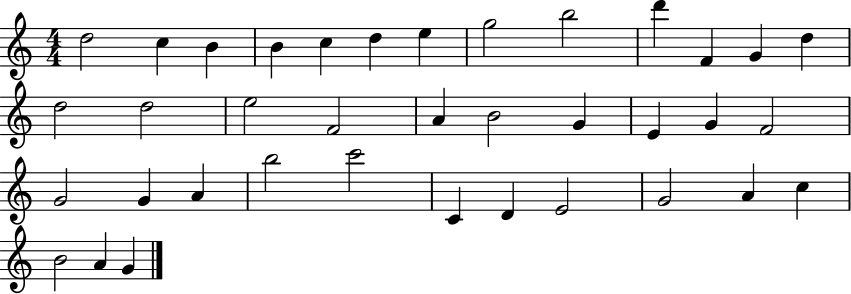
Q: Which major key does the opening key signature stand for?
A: C major